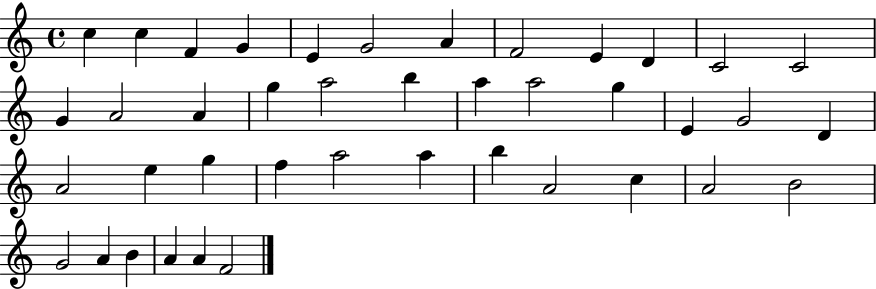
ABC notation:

X:1
T:
M:C
L:1/8
K:C
c2 c2 F2 G2 | E2 G4 A2 | F4 E2 D2 | C4 C4 |
G2 A4 A2 | g2 a4 b2 | a2 a4 g2 | E2 G4 D2 |
A4 e2 g2 | f2 a4 a2 | b2 A4 c2 | A4 B4 |
G4 A2 B2 | A2 A2 F4 |]